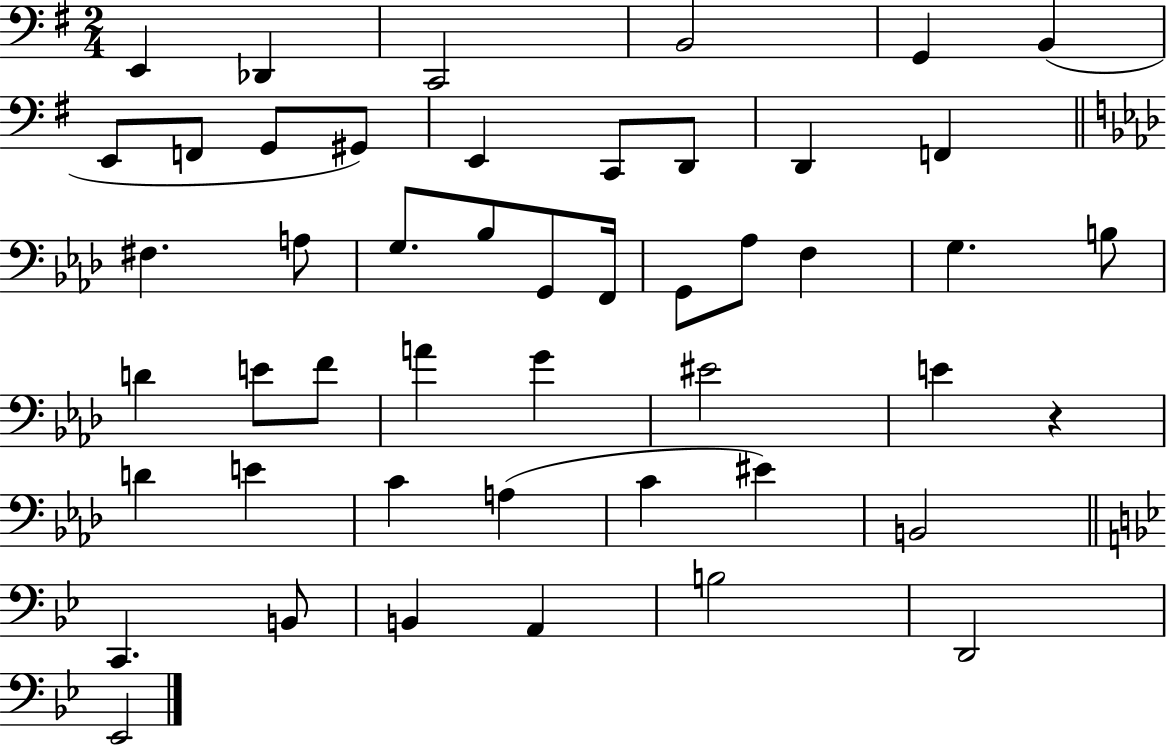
X:1
T:
M:2/4
L:1/8
K:G clef=bass
E,,2 _D,,2 | C,,4 | B,,4 | G,,2 (B,,2 |
E,, =F,, G,, ^G,,) | E,,2 C,, D,, | D,,2 =F,,2 ||
K:Ab clef=bass
^F,3 =A, | G,3/2 B, G,, F,,/2 | G,, A, F,2 | G,3 =B, |
=D2 =E F | =A2 G2 | ^E4 | =E2 z2 |
=D2 =E2 | C2 (=A,2 | C2 ^E2) | =B,,4 ||
K:Bb clef=bass
C,,3 =B,, | =B,,2 A,,2 | =B,4 | D,,4 |
E,,4 |]